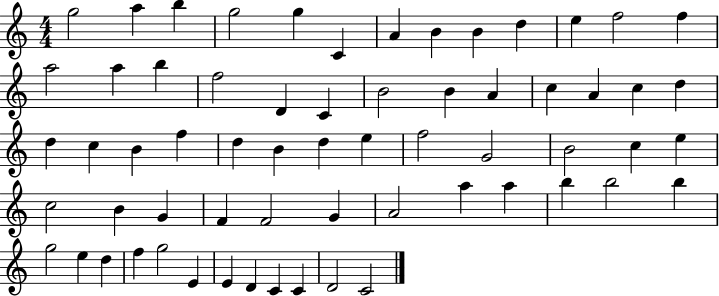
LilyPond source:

{
  \clef treble
  \numericTimeSignature
  \time 4/4
  \key c \major
  g''2 a''4 b''4 | g''2 g''4 c'4 | a'4 b'4 b'4 d''4 | e''4 f''2 f''4 | \break a''2 a''4 b''4 | f''2 d'4 c'4 | b'2 b'4 a'4 | c''4 a'4 c''4 d''4 | \break d''4 c''4 b'4 f''4 | d''4 b'4 d''4 e''4 | f''2 g'2 | b'2 c''4 e''4 | \break c''2 b'4 g'4 | f'4 f'2 g'4 | a'2 a''4 a''4 | b''4 b''2 b''4 | \break g''2 e''4 d''4 | f''4 g''2 e'4 | e'4 d'4 c'4 c'4 | d'2 c'2 | \break \bar "|."
}